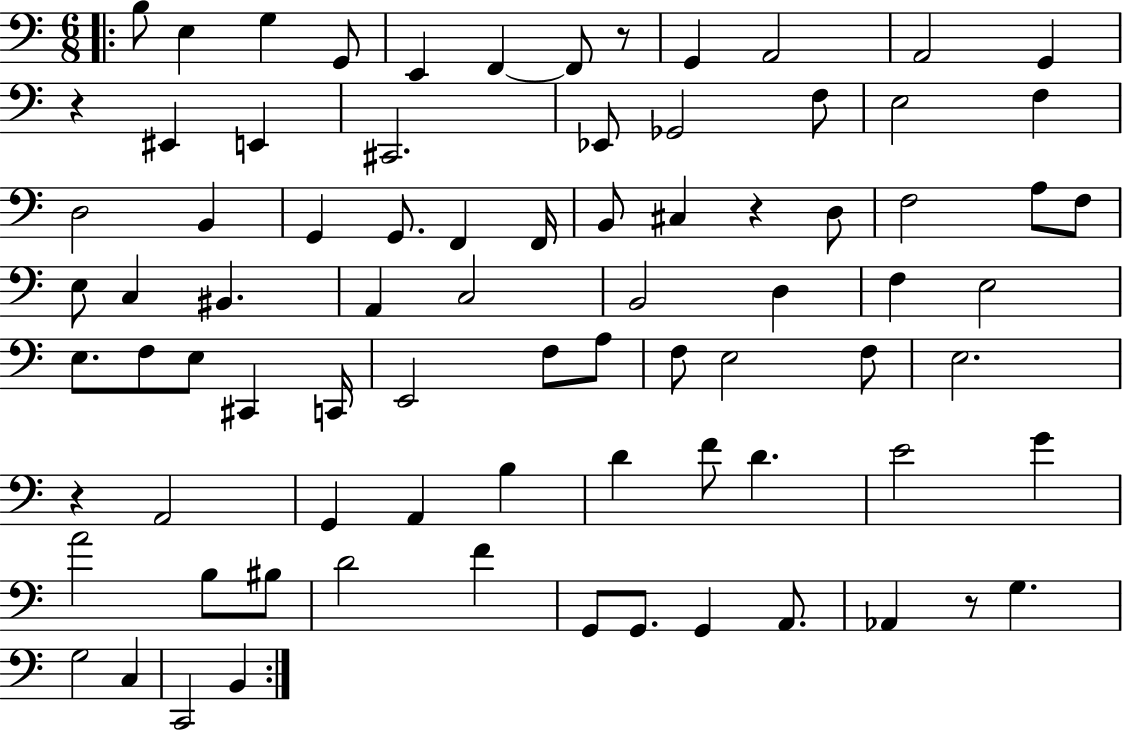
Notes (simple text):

B3/e E3/q G3/q G2/e E2/q F2/q F2/e R/e G2/q A2/h A2/h G2/q R/q E#2/q E2/q C#2/h. Eb2/e Gb2/h F3/e E3/h F3/q D3/h B2/q G2/q G2/e. F2/q F2/s B2/e C#3/q R/q D3/e F3/h A3/e F3/e E3/e C3/q B#2/q. A2/q C3/h B2/h D3/q F3/q E3/h E3/e. F3/e E3/e C#2/q C2/s E2/h F3/e A3/e F3/e E3/h F3/e E3/h. R/q A2/h G2/q A2/q B3/q D4/q F4/e D4/q. E4/h G4/q A4/h B3/e B#3/e D4/h F4/q G2/e G2/e. G2/q A2/e. Ab2/q R/e G3/q. G3/h C3/q C2/h B2/q